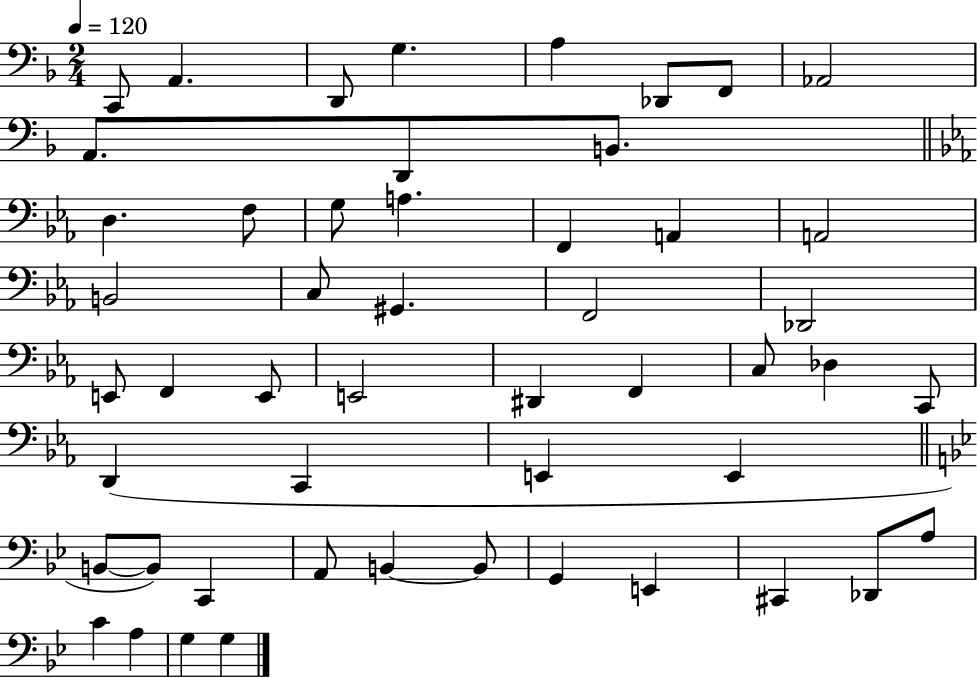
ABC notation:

X:1
T:
M:2/4
L:1/8
Q:1/4=120
K:F clef=bass
C,, A,,3 | D,, G,3 | A,2 _D,, F,, | _A,,4 |
A,,3/2 D,, =B,,3/2 ||
K:Eb clef=bass
D,3 F, | G, =A,3 | F,,2 =A,,2 | =A,,4 |
=B,,4 | C, ^G,,3 | F,,4 | _D,,4 |
=E,, F,,2 =E,, | =E,,4 | ^D,,2 F,,2 | C, _D,2 C,, |
(D,,2 C,,2 | =E,,2 =E,,2 ||
K:Bb clef=bass
=B,,- =B,,) C,,2 | A,, =B,,2- =B,, | G,,2 =E,,2 | ^C,,2 _D,, A, |
C2 A,2 | G,2 G,2 |]